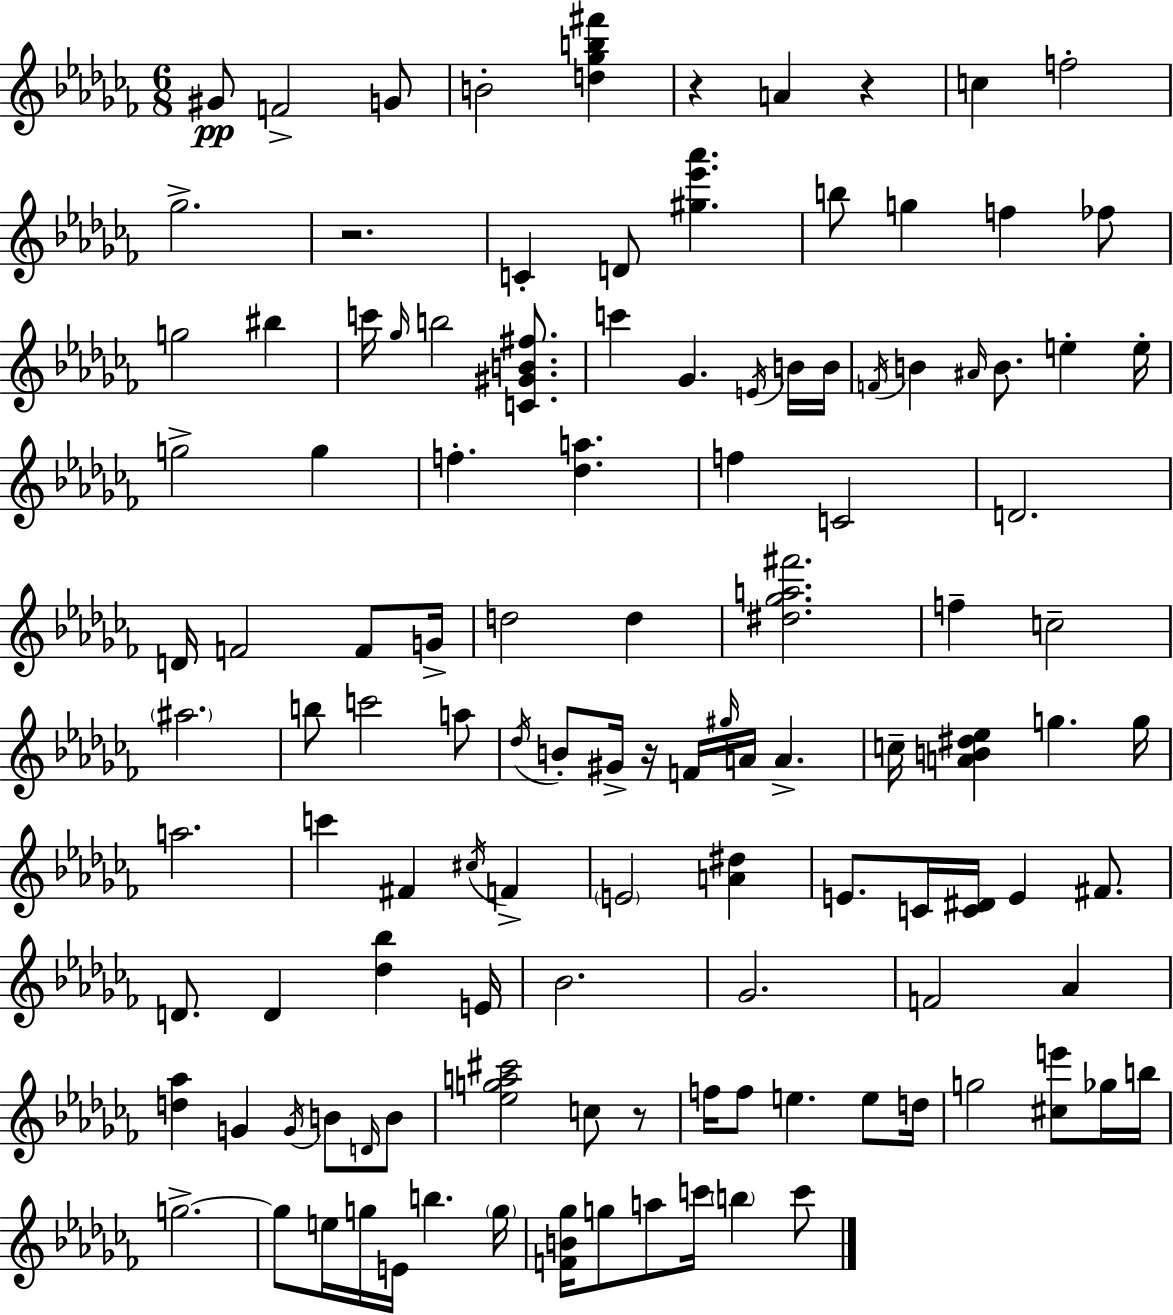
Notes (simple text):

G#4/e F4/h G4/e B4/h [D5,Gb5,B5,F#6]/q R/q A4/q R/q C5/q F5/h Gb5/h. R/h. C4/q D4/e [G#5,Eb6,Ab6]/q. B5/e G5/q F5/q Fb5/e G5/h B#5/q C6/s {Gb5/s} B5/h [C4,G#4,B4,F#5]/e. C6/q Gb4/q. {E4/s} B4/s B4/s {F4/s} B4/q {A#4/s} B4/e. E5/q E5/s G5/h G5/q F5/q. [Db5,A5]/q. F5/q C4/h D4/h. D4/s F4/h F4/e G4/s D5/h D5/q [D#5,Gb5,A5,F#6]/h. F5/q C5/h A#5/h. B5/e C6/h A5/e {Db5/s} B4/e G#4/s R/s F4/s {G#5/s} A4/s A4/q. C5/s [A4,B4,D#5,Eb5]/q G5/q. G5/s A5/h. C6/q F#4/q {C#5/s} F4/q E4/h [A4,D#5]/q E4/e. C4/s [C4,D#4]/s E4/q F#4/e. D4/e. D4/q [Db5,Bb5]/q E4/s Bb4/h. Gb4/h. F4/h Ab4/q [D5,Ab5]/q G4/q {G4/s} B4/e {D4/s} B4/e [Eb5,G5,A5,C#6]/h C5/e R/e F5/s F5/e E5/q. E5/e D5/s G5/h [C#5,E6]/e Gb5/s B5/s G5/h. G5/e E5/s G5/s E4/s B5/q. G5/s [F4,B4,Gb5]/s G5/e A5/e C6/s B5/q C6/e